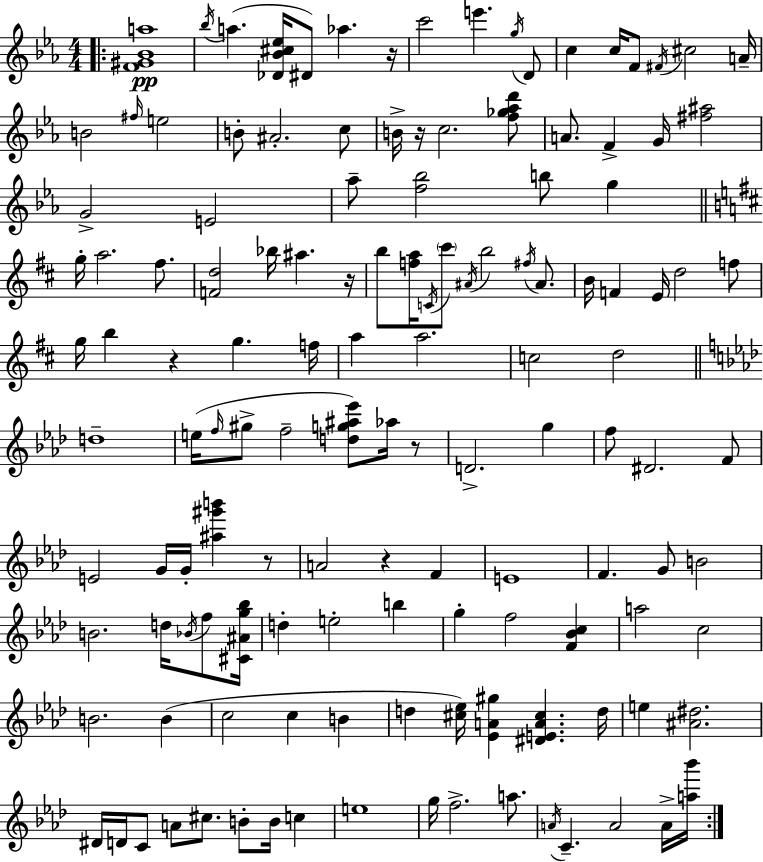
{
  \clef treble
  \numericTimeSignature
  \time 4/4
  \key c \minor
  \repeat volta 2 { \bar ".|:" <f' gis' bes' a''>1\pp | \acciaccatura { bes''16 }( a''4. <des' bes' cis'' ees''>16 dis'8) aes''4. r16 | c'''2 e'''4. \acciaccatura { g''16 } d'8 | c''4 c''16 f'8 \acciaccatura { fis'16 } cis''2 a'16-- | \break b'2 \grace { fis''16 } e''2 | b'8-. ais'2.-. c''8 | b'16-> r16 c''2. <f'' ges'' aes'' d'''>8 | a'8. f'4-> g'16 <fis'' ais''>2 | \break g'2-> e'2 | aes''8-- <f'' bes''>2 b''8 g''4 | \bar "||" \break \key d \major g''16-. a''2. fis''8. | <f' d''>2 bes''16 ais''4. r16 | b''8 <f'' a''>16 \acciaccatura { c'16 } \parenthesize cis'''8 \acciaccatura { ais'16 } b''2 \acciaccatura { fis''16 } ais'8. | b'16 f'4 e'16 d''2 f''8 | \break g''16 b''4 r4 g''4. f''16 | a''4 a''2. | c''2 d''2 | \bar "||" \break \key f \minor d''1-- | e''16( \grace { f''16 } gis''8-> f''2-- <d'' g'' ais'' ees'''>8) aes''16 r8 | d'2.-> g''4 | f''8 dis'2. f'8 | \break e'2 g'16 g'16-. <ais'' gis''' b'''>4 r8 | a'2 r4 f'4 | e'1 | f'4. g'8 b'2 | \break b'2. d''16 \acciaccatura { bes'16 } f''8 <cis' ais' g'' bes''>16 | d''4-. e''2-. b''4 | g''4-. f''2 <f' bes' c''>4 | a''2 c''2 | \break b'2. b'4( | c''2 c''4 b'4 | d''4 <cis'' ees''>16) <ees' a' gis''>4 <dis' e' a' cis''>4. d''16 | e''4 <ais' dis''>2. | \break dis'16 d'16 c'8 a'8 cis''8. b'8-. b'16 c''4 | e''1 | g''16 f''2.-> a''8. | \acciaccatura { a'16 } c'4.-- a'2 a'16-> <a'' bes'''>16 | \break }
}